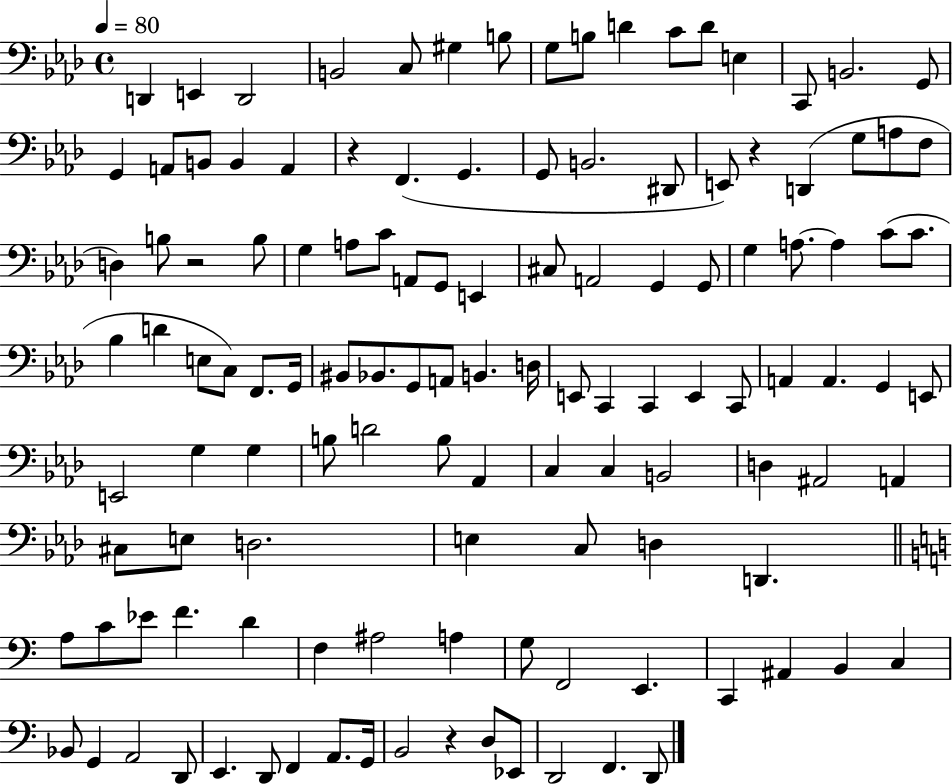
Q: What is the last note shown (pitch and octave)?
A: D2